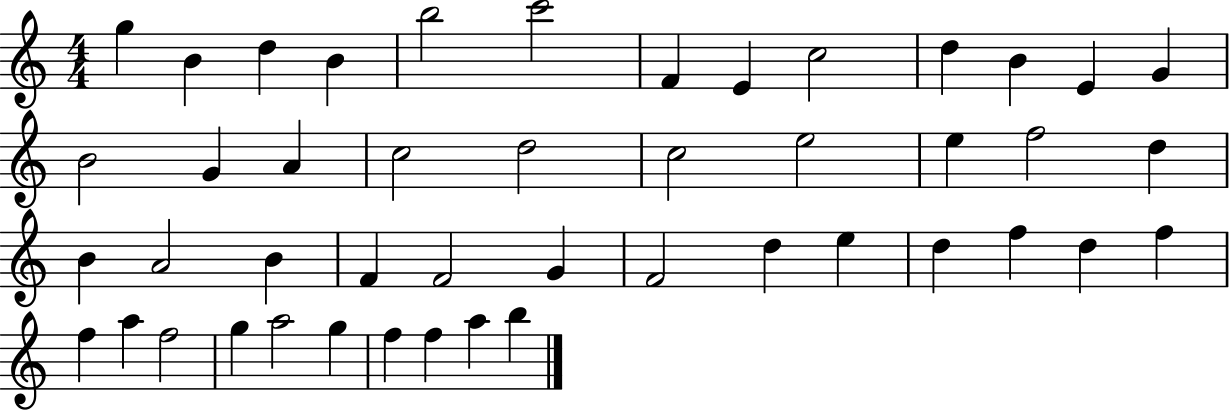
G5/q B4/q D5/q B4/q B5/h C6/h F4/q E4/q C5/h D5/q B4/q E4/q G4/q B4/h G4/q A4/q C5/h D5/h C5/h E5/h E5/q F5/h D5/q B4/q A4/h B4/q F4/q F4/h G4/q F4/h D5/q E5/q D5/q F5/q D5/q F5/q F5/q A5/q F5/h G5/q A5/h G5/q F5/q F5/q A5/q B5/q